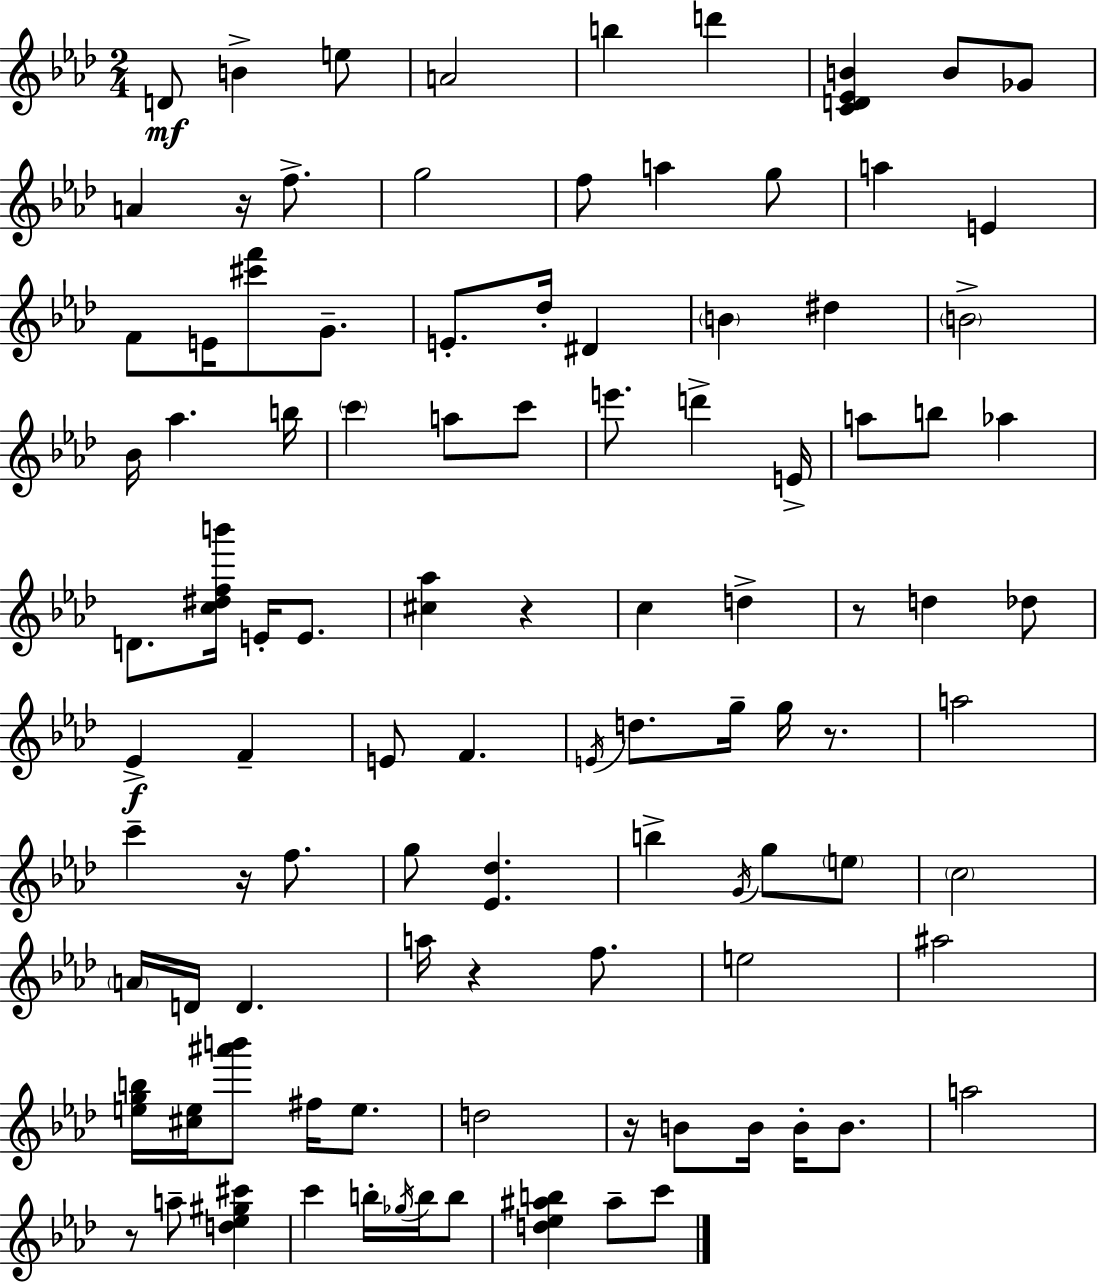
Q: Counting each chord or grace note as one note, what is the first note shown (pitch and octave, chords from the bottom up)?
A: D4